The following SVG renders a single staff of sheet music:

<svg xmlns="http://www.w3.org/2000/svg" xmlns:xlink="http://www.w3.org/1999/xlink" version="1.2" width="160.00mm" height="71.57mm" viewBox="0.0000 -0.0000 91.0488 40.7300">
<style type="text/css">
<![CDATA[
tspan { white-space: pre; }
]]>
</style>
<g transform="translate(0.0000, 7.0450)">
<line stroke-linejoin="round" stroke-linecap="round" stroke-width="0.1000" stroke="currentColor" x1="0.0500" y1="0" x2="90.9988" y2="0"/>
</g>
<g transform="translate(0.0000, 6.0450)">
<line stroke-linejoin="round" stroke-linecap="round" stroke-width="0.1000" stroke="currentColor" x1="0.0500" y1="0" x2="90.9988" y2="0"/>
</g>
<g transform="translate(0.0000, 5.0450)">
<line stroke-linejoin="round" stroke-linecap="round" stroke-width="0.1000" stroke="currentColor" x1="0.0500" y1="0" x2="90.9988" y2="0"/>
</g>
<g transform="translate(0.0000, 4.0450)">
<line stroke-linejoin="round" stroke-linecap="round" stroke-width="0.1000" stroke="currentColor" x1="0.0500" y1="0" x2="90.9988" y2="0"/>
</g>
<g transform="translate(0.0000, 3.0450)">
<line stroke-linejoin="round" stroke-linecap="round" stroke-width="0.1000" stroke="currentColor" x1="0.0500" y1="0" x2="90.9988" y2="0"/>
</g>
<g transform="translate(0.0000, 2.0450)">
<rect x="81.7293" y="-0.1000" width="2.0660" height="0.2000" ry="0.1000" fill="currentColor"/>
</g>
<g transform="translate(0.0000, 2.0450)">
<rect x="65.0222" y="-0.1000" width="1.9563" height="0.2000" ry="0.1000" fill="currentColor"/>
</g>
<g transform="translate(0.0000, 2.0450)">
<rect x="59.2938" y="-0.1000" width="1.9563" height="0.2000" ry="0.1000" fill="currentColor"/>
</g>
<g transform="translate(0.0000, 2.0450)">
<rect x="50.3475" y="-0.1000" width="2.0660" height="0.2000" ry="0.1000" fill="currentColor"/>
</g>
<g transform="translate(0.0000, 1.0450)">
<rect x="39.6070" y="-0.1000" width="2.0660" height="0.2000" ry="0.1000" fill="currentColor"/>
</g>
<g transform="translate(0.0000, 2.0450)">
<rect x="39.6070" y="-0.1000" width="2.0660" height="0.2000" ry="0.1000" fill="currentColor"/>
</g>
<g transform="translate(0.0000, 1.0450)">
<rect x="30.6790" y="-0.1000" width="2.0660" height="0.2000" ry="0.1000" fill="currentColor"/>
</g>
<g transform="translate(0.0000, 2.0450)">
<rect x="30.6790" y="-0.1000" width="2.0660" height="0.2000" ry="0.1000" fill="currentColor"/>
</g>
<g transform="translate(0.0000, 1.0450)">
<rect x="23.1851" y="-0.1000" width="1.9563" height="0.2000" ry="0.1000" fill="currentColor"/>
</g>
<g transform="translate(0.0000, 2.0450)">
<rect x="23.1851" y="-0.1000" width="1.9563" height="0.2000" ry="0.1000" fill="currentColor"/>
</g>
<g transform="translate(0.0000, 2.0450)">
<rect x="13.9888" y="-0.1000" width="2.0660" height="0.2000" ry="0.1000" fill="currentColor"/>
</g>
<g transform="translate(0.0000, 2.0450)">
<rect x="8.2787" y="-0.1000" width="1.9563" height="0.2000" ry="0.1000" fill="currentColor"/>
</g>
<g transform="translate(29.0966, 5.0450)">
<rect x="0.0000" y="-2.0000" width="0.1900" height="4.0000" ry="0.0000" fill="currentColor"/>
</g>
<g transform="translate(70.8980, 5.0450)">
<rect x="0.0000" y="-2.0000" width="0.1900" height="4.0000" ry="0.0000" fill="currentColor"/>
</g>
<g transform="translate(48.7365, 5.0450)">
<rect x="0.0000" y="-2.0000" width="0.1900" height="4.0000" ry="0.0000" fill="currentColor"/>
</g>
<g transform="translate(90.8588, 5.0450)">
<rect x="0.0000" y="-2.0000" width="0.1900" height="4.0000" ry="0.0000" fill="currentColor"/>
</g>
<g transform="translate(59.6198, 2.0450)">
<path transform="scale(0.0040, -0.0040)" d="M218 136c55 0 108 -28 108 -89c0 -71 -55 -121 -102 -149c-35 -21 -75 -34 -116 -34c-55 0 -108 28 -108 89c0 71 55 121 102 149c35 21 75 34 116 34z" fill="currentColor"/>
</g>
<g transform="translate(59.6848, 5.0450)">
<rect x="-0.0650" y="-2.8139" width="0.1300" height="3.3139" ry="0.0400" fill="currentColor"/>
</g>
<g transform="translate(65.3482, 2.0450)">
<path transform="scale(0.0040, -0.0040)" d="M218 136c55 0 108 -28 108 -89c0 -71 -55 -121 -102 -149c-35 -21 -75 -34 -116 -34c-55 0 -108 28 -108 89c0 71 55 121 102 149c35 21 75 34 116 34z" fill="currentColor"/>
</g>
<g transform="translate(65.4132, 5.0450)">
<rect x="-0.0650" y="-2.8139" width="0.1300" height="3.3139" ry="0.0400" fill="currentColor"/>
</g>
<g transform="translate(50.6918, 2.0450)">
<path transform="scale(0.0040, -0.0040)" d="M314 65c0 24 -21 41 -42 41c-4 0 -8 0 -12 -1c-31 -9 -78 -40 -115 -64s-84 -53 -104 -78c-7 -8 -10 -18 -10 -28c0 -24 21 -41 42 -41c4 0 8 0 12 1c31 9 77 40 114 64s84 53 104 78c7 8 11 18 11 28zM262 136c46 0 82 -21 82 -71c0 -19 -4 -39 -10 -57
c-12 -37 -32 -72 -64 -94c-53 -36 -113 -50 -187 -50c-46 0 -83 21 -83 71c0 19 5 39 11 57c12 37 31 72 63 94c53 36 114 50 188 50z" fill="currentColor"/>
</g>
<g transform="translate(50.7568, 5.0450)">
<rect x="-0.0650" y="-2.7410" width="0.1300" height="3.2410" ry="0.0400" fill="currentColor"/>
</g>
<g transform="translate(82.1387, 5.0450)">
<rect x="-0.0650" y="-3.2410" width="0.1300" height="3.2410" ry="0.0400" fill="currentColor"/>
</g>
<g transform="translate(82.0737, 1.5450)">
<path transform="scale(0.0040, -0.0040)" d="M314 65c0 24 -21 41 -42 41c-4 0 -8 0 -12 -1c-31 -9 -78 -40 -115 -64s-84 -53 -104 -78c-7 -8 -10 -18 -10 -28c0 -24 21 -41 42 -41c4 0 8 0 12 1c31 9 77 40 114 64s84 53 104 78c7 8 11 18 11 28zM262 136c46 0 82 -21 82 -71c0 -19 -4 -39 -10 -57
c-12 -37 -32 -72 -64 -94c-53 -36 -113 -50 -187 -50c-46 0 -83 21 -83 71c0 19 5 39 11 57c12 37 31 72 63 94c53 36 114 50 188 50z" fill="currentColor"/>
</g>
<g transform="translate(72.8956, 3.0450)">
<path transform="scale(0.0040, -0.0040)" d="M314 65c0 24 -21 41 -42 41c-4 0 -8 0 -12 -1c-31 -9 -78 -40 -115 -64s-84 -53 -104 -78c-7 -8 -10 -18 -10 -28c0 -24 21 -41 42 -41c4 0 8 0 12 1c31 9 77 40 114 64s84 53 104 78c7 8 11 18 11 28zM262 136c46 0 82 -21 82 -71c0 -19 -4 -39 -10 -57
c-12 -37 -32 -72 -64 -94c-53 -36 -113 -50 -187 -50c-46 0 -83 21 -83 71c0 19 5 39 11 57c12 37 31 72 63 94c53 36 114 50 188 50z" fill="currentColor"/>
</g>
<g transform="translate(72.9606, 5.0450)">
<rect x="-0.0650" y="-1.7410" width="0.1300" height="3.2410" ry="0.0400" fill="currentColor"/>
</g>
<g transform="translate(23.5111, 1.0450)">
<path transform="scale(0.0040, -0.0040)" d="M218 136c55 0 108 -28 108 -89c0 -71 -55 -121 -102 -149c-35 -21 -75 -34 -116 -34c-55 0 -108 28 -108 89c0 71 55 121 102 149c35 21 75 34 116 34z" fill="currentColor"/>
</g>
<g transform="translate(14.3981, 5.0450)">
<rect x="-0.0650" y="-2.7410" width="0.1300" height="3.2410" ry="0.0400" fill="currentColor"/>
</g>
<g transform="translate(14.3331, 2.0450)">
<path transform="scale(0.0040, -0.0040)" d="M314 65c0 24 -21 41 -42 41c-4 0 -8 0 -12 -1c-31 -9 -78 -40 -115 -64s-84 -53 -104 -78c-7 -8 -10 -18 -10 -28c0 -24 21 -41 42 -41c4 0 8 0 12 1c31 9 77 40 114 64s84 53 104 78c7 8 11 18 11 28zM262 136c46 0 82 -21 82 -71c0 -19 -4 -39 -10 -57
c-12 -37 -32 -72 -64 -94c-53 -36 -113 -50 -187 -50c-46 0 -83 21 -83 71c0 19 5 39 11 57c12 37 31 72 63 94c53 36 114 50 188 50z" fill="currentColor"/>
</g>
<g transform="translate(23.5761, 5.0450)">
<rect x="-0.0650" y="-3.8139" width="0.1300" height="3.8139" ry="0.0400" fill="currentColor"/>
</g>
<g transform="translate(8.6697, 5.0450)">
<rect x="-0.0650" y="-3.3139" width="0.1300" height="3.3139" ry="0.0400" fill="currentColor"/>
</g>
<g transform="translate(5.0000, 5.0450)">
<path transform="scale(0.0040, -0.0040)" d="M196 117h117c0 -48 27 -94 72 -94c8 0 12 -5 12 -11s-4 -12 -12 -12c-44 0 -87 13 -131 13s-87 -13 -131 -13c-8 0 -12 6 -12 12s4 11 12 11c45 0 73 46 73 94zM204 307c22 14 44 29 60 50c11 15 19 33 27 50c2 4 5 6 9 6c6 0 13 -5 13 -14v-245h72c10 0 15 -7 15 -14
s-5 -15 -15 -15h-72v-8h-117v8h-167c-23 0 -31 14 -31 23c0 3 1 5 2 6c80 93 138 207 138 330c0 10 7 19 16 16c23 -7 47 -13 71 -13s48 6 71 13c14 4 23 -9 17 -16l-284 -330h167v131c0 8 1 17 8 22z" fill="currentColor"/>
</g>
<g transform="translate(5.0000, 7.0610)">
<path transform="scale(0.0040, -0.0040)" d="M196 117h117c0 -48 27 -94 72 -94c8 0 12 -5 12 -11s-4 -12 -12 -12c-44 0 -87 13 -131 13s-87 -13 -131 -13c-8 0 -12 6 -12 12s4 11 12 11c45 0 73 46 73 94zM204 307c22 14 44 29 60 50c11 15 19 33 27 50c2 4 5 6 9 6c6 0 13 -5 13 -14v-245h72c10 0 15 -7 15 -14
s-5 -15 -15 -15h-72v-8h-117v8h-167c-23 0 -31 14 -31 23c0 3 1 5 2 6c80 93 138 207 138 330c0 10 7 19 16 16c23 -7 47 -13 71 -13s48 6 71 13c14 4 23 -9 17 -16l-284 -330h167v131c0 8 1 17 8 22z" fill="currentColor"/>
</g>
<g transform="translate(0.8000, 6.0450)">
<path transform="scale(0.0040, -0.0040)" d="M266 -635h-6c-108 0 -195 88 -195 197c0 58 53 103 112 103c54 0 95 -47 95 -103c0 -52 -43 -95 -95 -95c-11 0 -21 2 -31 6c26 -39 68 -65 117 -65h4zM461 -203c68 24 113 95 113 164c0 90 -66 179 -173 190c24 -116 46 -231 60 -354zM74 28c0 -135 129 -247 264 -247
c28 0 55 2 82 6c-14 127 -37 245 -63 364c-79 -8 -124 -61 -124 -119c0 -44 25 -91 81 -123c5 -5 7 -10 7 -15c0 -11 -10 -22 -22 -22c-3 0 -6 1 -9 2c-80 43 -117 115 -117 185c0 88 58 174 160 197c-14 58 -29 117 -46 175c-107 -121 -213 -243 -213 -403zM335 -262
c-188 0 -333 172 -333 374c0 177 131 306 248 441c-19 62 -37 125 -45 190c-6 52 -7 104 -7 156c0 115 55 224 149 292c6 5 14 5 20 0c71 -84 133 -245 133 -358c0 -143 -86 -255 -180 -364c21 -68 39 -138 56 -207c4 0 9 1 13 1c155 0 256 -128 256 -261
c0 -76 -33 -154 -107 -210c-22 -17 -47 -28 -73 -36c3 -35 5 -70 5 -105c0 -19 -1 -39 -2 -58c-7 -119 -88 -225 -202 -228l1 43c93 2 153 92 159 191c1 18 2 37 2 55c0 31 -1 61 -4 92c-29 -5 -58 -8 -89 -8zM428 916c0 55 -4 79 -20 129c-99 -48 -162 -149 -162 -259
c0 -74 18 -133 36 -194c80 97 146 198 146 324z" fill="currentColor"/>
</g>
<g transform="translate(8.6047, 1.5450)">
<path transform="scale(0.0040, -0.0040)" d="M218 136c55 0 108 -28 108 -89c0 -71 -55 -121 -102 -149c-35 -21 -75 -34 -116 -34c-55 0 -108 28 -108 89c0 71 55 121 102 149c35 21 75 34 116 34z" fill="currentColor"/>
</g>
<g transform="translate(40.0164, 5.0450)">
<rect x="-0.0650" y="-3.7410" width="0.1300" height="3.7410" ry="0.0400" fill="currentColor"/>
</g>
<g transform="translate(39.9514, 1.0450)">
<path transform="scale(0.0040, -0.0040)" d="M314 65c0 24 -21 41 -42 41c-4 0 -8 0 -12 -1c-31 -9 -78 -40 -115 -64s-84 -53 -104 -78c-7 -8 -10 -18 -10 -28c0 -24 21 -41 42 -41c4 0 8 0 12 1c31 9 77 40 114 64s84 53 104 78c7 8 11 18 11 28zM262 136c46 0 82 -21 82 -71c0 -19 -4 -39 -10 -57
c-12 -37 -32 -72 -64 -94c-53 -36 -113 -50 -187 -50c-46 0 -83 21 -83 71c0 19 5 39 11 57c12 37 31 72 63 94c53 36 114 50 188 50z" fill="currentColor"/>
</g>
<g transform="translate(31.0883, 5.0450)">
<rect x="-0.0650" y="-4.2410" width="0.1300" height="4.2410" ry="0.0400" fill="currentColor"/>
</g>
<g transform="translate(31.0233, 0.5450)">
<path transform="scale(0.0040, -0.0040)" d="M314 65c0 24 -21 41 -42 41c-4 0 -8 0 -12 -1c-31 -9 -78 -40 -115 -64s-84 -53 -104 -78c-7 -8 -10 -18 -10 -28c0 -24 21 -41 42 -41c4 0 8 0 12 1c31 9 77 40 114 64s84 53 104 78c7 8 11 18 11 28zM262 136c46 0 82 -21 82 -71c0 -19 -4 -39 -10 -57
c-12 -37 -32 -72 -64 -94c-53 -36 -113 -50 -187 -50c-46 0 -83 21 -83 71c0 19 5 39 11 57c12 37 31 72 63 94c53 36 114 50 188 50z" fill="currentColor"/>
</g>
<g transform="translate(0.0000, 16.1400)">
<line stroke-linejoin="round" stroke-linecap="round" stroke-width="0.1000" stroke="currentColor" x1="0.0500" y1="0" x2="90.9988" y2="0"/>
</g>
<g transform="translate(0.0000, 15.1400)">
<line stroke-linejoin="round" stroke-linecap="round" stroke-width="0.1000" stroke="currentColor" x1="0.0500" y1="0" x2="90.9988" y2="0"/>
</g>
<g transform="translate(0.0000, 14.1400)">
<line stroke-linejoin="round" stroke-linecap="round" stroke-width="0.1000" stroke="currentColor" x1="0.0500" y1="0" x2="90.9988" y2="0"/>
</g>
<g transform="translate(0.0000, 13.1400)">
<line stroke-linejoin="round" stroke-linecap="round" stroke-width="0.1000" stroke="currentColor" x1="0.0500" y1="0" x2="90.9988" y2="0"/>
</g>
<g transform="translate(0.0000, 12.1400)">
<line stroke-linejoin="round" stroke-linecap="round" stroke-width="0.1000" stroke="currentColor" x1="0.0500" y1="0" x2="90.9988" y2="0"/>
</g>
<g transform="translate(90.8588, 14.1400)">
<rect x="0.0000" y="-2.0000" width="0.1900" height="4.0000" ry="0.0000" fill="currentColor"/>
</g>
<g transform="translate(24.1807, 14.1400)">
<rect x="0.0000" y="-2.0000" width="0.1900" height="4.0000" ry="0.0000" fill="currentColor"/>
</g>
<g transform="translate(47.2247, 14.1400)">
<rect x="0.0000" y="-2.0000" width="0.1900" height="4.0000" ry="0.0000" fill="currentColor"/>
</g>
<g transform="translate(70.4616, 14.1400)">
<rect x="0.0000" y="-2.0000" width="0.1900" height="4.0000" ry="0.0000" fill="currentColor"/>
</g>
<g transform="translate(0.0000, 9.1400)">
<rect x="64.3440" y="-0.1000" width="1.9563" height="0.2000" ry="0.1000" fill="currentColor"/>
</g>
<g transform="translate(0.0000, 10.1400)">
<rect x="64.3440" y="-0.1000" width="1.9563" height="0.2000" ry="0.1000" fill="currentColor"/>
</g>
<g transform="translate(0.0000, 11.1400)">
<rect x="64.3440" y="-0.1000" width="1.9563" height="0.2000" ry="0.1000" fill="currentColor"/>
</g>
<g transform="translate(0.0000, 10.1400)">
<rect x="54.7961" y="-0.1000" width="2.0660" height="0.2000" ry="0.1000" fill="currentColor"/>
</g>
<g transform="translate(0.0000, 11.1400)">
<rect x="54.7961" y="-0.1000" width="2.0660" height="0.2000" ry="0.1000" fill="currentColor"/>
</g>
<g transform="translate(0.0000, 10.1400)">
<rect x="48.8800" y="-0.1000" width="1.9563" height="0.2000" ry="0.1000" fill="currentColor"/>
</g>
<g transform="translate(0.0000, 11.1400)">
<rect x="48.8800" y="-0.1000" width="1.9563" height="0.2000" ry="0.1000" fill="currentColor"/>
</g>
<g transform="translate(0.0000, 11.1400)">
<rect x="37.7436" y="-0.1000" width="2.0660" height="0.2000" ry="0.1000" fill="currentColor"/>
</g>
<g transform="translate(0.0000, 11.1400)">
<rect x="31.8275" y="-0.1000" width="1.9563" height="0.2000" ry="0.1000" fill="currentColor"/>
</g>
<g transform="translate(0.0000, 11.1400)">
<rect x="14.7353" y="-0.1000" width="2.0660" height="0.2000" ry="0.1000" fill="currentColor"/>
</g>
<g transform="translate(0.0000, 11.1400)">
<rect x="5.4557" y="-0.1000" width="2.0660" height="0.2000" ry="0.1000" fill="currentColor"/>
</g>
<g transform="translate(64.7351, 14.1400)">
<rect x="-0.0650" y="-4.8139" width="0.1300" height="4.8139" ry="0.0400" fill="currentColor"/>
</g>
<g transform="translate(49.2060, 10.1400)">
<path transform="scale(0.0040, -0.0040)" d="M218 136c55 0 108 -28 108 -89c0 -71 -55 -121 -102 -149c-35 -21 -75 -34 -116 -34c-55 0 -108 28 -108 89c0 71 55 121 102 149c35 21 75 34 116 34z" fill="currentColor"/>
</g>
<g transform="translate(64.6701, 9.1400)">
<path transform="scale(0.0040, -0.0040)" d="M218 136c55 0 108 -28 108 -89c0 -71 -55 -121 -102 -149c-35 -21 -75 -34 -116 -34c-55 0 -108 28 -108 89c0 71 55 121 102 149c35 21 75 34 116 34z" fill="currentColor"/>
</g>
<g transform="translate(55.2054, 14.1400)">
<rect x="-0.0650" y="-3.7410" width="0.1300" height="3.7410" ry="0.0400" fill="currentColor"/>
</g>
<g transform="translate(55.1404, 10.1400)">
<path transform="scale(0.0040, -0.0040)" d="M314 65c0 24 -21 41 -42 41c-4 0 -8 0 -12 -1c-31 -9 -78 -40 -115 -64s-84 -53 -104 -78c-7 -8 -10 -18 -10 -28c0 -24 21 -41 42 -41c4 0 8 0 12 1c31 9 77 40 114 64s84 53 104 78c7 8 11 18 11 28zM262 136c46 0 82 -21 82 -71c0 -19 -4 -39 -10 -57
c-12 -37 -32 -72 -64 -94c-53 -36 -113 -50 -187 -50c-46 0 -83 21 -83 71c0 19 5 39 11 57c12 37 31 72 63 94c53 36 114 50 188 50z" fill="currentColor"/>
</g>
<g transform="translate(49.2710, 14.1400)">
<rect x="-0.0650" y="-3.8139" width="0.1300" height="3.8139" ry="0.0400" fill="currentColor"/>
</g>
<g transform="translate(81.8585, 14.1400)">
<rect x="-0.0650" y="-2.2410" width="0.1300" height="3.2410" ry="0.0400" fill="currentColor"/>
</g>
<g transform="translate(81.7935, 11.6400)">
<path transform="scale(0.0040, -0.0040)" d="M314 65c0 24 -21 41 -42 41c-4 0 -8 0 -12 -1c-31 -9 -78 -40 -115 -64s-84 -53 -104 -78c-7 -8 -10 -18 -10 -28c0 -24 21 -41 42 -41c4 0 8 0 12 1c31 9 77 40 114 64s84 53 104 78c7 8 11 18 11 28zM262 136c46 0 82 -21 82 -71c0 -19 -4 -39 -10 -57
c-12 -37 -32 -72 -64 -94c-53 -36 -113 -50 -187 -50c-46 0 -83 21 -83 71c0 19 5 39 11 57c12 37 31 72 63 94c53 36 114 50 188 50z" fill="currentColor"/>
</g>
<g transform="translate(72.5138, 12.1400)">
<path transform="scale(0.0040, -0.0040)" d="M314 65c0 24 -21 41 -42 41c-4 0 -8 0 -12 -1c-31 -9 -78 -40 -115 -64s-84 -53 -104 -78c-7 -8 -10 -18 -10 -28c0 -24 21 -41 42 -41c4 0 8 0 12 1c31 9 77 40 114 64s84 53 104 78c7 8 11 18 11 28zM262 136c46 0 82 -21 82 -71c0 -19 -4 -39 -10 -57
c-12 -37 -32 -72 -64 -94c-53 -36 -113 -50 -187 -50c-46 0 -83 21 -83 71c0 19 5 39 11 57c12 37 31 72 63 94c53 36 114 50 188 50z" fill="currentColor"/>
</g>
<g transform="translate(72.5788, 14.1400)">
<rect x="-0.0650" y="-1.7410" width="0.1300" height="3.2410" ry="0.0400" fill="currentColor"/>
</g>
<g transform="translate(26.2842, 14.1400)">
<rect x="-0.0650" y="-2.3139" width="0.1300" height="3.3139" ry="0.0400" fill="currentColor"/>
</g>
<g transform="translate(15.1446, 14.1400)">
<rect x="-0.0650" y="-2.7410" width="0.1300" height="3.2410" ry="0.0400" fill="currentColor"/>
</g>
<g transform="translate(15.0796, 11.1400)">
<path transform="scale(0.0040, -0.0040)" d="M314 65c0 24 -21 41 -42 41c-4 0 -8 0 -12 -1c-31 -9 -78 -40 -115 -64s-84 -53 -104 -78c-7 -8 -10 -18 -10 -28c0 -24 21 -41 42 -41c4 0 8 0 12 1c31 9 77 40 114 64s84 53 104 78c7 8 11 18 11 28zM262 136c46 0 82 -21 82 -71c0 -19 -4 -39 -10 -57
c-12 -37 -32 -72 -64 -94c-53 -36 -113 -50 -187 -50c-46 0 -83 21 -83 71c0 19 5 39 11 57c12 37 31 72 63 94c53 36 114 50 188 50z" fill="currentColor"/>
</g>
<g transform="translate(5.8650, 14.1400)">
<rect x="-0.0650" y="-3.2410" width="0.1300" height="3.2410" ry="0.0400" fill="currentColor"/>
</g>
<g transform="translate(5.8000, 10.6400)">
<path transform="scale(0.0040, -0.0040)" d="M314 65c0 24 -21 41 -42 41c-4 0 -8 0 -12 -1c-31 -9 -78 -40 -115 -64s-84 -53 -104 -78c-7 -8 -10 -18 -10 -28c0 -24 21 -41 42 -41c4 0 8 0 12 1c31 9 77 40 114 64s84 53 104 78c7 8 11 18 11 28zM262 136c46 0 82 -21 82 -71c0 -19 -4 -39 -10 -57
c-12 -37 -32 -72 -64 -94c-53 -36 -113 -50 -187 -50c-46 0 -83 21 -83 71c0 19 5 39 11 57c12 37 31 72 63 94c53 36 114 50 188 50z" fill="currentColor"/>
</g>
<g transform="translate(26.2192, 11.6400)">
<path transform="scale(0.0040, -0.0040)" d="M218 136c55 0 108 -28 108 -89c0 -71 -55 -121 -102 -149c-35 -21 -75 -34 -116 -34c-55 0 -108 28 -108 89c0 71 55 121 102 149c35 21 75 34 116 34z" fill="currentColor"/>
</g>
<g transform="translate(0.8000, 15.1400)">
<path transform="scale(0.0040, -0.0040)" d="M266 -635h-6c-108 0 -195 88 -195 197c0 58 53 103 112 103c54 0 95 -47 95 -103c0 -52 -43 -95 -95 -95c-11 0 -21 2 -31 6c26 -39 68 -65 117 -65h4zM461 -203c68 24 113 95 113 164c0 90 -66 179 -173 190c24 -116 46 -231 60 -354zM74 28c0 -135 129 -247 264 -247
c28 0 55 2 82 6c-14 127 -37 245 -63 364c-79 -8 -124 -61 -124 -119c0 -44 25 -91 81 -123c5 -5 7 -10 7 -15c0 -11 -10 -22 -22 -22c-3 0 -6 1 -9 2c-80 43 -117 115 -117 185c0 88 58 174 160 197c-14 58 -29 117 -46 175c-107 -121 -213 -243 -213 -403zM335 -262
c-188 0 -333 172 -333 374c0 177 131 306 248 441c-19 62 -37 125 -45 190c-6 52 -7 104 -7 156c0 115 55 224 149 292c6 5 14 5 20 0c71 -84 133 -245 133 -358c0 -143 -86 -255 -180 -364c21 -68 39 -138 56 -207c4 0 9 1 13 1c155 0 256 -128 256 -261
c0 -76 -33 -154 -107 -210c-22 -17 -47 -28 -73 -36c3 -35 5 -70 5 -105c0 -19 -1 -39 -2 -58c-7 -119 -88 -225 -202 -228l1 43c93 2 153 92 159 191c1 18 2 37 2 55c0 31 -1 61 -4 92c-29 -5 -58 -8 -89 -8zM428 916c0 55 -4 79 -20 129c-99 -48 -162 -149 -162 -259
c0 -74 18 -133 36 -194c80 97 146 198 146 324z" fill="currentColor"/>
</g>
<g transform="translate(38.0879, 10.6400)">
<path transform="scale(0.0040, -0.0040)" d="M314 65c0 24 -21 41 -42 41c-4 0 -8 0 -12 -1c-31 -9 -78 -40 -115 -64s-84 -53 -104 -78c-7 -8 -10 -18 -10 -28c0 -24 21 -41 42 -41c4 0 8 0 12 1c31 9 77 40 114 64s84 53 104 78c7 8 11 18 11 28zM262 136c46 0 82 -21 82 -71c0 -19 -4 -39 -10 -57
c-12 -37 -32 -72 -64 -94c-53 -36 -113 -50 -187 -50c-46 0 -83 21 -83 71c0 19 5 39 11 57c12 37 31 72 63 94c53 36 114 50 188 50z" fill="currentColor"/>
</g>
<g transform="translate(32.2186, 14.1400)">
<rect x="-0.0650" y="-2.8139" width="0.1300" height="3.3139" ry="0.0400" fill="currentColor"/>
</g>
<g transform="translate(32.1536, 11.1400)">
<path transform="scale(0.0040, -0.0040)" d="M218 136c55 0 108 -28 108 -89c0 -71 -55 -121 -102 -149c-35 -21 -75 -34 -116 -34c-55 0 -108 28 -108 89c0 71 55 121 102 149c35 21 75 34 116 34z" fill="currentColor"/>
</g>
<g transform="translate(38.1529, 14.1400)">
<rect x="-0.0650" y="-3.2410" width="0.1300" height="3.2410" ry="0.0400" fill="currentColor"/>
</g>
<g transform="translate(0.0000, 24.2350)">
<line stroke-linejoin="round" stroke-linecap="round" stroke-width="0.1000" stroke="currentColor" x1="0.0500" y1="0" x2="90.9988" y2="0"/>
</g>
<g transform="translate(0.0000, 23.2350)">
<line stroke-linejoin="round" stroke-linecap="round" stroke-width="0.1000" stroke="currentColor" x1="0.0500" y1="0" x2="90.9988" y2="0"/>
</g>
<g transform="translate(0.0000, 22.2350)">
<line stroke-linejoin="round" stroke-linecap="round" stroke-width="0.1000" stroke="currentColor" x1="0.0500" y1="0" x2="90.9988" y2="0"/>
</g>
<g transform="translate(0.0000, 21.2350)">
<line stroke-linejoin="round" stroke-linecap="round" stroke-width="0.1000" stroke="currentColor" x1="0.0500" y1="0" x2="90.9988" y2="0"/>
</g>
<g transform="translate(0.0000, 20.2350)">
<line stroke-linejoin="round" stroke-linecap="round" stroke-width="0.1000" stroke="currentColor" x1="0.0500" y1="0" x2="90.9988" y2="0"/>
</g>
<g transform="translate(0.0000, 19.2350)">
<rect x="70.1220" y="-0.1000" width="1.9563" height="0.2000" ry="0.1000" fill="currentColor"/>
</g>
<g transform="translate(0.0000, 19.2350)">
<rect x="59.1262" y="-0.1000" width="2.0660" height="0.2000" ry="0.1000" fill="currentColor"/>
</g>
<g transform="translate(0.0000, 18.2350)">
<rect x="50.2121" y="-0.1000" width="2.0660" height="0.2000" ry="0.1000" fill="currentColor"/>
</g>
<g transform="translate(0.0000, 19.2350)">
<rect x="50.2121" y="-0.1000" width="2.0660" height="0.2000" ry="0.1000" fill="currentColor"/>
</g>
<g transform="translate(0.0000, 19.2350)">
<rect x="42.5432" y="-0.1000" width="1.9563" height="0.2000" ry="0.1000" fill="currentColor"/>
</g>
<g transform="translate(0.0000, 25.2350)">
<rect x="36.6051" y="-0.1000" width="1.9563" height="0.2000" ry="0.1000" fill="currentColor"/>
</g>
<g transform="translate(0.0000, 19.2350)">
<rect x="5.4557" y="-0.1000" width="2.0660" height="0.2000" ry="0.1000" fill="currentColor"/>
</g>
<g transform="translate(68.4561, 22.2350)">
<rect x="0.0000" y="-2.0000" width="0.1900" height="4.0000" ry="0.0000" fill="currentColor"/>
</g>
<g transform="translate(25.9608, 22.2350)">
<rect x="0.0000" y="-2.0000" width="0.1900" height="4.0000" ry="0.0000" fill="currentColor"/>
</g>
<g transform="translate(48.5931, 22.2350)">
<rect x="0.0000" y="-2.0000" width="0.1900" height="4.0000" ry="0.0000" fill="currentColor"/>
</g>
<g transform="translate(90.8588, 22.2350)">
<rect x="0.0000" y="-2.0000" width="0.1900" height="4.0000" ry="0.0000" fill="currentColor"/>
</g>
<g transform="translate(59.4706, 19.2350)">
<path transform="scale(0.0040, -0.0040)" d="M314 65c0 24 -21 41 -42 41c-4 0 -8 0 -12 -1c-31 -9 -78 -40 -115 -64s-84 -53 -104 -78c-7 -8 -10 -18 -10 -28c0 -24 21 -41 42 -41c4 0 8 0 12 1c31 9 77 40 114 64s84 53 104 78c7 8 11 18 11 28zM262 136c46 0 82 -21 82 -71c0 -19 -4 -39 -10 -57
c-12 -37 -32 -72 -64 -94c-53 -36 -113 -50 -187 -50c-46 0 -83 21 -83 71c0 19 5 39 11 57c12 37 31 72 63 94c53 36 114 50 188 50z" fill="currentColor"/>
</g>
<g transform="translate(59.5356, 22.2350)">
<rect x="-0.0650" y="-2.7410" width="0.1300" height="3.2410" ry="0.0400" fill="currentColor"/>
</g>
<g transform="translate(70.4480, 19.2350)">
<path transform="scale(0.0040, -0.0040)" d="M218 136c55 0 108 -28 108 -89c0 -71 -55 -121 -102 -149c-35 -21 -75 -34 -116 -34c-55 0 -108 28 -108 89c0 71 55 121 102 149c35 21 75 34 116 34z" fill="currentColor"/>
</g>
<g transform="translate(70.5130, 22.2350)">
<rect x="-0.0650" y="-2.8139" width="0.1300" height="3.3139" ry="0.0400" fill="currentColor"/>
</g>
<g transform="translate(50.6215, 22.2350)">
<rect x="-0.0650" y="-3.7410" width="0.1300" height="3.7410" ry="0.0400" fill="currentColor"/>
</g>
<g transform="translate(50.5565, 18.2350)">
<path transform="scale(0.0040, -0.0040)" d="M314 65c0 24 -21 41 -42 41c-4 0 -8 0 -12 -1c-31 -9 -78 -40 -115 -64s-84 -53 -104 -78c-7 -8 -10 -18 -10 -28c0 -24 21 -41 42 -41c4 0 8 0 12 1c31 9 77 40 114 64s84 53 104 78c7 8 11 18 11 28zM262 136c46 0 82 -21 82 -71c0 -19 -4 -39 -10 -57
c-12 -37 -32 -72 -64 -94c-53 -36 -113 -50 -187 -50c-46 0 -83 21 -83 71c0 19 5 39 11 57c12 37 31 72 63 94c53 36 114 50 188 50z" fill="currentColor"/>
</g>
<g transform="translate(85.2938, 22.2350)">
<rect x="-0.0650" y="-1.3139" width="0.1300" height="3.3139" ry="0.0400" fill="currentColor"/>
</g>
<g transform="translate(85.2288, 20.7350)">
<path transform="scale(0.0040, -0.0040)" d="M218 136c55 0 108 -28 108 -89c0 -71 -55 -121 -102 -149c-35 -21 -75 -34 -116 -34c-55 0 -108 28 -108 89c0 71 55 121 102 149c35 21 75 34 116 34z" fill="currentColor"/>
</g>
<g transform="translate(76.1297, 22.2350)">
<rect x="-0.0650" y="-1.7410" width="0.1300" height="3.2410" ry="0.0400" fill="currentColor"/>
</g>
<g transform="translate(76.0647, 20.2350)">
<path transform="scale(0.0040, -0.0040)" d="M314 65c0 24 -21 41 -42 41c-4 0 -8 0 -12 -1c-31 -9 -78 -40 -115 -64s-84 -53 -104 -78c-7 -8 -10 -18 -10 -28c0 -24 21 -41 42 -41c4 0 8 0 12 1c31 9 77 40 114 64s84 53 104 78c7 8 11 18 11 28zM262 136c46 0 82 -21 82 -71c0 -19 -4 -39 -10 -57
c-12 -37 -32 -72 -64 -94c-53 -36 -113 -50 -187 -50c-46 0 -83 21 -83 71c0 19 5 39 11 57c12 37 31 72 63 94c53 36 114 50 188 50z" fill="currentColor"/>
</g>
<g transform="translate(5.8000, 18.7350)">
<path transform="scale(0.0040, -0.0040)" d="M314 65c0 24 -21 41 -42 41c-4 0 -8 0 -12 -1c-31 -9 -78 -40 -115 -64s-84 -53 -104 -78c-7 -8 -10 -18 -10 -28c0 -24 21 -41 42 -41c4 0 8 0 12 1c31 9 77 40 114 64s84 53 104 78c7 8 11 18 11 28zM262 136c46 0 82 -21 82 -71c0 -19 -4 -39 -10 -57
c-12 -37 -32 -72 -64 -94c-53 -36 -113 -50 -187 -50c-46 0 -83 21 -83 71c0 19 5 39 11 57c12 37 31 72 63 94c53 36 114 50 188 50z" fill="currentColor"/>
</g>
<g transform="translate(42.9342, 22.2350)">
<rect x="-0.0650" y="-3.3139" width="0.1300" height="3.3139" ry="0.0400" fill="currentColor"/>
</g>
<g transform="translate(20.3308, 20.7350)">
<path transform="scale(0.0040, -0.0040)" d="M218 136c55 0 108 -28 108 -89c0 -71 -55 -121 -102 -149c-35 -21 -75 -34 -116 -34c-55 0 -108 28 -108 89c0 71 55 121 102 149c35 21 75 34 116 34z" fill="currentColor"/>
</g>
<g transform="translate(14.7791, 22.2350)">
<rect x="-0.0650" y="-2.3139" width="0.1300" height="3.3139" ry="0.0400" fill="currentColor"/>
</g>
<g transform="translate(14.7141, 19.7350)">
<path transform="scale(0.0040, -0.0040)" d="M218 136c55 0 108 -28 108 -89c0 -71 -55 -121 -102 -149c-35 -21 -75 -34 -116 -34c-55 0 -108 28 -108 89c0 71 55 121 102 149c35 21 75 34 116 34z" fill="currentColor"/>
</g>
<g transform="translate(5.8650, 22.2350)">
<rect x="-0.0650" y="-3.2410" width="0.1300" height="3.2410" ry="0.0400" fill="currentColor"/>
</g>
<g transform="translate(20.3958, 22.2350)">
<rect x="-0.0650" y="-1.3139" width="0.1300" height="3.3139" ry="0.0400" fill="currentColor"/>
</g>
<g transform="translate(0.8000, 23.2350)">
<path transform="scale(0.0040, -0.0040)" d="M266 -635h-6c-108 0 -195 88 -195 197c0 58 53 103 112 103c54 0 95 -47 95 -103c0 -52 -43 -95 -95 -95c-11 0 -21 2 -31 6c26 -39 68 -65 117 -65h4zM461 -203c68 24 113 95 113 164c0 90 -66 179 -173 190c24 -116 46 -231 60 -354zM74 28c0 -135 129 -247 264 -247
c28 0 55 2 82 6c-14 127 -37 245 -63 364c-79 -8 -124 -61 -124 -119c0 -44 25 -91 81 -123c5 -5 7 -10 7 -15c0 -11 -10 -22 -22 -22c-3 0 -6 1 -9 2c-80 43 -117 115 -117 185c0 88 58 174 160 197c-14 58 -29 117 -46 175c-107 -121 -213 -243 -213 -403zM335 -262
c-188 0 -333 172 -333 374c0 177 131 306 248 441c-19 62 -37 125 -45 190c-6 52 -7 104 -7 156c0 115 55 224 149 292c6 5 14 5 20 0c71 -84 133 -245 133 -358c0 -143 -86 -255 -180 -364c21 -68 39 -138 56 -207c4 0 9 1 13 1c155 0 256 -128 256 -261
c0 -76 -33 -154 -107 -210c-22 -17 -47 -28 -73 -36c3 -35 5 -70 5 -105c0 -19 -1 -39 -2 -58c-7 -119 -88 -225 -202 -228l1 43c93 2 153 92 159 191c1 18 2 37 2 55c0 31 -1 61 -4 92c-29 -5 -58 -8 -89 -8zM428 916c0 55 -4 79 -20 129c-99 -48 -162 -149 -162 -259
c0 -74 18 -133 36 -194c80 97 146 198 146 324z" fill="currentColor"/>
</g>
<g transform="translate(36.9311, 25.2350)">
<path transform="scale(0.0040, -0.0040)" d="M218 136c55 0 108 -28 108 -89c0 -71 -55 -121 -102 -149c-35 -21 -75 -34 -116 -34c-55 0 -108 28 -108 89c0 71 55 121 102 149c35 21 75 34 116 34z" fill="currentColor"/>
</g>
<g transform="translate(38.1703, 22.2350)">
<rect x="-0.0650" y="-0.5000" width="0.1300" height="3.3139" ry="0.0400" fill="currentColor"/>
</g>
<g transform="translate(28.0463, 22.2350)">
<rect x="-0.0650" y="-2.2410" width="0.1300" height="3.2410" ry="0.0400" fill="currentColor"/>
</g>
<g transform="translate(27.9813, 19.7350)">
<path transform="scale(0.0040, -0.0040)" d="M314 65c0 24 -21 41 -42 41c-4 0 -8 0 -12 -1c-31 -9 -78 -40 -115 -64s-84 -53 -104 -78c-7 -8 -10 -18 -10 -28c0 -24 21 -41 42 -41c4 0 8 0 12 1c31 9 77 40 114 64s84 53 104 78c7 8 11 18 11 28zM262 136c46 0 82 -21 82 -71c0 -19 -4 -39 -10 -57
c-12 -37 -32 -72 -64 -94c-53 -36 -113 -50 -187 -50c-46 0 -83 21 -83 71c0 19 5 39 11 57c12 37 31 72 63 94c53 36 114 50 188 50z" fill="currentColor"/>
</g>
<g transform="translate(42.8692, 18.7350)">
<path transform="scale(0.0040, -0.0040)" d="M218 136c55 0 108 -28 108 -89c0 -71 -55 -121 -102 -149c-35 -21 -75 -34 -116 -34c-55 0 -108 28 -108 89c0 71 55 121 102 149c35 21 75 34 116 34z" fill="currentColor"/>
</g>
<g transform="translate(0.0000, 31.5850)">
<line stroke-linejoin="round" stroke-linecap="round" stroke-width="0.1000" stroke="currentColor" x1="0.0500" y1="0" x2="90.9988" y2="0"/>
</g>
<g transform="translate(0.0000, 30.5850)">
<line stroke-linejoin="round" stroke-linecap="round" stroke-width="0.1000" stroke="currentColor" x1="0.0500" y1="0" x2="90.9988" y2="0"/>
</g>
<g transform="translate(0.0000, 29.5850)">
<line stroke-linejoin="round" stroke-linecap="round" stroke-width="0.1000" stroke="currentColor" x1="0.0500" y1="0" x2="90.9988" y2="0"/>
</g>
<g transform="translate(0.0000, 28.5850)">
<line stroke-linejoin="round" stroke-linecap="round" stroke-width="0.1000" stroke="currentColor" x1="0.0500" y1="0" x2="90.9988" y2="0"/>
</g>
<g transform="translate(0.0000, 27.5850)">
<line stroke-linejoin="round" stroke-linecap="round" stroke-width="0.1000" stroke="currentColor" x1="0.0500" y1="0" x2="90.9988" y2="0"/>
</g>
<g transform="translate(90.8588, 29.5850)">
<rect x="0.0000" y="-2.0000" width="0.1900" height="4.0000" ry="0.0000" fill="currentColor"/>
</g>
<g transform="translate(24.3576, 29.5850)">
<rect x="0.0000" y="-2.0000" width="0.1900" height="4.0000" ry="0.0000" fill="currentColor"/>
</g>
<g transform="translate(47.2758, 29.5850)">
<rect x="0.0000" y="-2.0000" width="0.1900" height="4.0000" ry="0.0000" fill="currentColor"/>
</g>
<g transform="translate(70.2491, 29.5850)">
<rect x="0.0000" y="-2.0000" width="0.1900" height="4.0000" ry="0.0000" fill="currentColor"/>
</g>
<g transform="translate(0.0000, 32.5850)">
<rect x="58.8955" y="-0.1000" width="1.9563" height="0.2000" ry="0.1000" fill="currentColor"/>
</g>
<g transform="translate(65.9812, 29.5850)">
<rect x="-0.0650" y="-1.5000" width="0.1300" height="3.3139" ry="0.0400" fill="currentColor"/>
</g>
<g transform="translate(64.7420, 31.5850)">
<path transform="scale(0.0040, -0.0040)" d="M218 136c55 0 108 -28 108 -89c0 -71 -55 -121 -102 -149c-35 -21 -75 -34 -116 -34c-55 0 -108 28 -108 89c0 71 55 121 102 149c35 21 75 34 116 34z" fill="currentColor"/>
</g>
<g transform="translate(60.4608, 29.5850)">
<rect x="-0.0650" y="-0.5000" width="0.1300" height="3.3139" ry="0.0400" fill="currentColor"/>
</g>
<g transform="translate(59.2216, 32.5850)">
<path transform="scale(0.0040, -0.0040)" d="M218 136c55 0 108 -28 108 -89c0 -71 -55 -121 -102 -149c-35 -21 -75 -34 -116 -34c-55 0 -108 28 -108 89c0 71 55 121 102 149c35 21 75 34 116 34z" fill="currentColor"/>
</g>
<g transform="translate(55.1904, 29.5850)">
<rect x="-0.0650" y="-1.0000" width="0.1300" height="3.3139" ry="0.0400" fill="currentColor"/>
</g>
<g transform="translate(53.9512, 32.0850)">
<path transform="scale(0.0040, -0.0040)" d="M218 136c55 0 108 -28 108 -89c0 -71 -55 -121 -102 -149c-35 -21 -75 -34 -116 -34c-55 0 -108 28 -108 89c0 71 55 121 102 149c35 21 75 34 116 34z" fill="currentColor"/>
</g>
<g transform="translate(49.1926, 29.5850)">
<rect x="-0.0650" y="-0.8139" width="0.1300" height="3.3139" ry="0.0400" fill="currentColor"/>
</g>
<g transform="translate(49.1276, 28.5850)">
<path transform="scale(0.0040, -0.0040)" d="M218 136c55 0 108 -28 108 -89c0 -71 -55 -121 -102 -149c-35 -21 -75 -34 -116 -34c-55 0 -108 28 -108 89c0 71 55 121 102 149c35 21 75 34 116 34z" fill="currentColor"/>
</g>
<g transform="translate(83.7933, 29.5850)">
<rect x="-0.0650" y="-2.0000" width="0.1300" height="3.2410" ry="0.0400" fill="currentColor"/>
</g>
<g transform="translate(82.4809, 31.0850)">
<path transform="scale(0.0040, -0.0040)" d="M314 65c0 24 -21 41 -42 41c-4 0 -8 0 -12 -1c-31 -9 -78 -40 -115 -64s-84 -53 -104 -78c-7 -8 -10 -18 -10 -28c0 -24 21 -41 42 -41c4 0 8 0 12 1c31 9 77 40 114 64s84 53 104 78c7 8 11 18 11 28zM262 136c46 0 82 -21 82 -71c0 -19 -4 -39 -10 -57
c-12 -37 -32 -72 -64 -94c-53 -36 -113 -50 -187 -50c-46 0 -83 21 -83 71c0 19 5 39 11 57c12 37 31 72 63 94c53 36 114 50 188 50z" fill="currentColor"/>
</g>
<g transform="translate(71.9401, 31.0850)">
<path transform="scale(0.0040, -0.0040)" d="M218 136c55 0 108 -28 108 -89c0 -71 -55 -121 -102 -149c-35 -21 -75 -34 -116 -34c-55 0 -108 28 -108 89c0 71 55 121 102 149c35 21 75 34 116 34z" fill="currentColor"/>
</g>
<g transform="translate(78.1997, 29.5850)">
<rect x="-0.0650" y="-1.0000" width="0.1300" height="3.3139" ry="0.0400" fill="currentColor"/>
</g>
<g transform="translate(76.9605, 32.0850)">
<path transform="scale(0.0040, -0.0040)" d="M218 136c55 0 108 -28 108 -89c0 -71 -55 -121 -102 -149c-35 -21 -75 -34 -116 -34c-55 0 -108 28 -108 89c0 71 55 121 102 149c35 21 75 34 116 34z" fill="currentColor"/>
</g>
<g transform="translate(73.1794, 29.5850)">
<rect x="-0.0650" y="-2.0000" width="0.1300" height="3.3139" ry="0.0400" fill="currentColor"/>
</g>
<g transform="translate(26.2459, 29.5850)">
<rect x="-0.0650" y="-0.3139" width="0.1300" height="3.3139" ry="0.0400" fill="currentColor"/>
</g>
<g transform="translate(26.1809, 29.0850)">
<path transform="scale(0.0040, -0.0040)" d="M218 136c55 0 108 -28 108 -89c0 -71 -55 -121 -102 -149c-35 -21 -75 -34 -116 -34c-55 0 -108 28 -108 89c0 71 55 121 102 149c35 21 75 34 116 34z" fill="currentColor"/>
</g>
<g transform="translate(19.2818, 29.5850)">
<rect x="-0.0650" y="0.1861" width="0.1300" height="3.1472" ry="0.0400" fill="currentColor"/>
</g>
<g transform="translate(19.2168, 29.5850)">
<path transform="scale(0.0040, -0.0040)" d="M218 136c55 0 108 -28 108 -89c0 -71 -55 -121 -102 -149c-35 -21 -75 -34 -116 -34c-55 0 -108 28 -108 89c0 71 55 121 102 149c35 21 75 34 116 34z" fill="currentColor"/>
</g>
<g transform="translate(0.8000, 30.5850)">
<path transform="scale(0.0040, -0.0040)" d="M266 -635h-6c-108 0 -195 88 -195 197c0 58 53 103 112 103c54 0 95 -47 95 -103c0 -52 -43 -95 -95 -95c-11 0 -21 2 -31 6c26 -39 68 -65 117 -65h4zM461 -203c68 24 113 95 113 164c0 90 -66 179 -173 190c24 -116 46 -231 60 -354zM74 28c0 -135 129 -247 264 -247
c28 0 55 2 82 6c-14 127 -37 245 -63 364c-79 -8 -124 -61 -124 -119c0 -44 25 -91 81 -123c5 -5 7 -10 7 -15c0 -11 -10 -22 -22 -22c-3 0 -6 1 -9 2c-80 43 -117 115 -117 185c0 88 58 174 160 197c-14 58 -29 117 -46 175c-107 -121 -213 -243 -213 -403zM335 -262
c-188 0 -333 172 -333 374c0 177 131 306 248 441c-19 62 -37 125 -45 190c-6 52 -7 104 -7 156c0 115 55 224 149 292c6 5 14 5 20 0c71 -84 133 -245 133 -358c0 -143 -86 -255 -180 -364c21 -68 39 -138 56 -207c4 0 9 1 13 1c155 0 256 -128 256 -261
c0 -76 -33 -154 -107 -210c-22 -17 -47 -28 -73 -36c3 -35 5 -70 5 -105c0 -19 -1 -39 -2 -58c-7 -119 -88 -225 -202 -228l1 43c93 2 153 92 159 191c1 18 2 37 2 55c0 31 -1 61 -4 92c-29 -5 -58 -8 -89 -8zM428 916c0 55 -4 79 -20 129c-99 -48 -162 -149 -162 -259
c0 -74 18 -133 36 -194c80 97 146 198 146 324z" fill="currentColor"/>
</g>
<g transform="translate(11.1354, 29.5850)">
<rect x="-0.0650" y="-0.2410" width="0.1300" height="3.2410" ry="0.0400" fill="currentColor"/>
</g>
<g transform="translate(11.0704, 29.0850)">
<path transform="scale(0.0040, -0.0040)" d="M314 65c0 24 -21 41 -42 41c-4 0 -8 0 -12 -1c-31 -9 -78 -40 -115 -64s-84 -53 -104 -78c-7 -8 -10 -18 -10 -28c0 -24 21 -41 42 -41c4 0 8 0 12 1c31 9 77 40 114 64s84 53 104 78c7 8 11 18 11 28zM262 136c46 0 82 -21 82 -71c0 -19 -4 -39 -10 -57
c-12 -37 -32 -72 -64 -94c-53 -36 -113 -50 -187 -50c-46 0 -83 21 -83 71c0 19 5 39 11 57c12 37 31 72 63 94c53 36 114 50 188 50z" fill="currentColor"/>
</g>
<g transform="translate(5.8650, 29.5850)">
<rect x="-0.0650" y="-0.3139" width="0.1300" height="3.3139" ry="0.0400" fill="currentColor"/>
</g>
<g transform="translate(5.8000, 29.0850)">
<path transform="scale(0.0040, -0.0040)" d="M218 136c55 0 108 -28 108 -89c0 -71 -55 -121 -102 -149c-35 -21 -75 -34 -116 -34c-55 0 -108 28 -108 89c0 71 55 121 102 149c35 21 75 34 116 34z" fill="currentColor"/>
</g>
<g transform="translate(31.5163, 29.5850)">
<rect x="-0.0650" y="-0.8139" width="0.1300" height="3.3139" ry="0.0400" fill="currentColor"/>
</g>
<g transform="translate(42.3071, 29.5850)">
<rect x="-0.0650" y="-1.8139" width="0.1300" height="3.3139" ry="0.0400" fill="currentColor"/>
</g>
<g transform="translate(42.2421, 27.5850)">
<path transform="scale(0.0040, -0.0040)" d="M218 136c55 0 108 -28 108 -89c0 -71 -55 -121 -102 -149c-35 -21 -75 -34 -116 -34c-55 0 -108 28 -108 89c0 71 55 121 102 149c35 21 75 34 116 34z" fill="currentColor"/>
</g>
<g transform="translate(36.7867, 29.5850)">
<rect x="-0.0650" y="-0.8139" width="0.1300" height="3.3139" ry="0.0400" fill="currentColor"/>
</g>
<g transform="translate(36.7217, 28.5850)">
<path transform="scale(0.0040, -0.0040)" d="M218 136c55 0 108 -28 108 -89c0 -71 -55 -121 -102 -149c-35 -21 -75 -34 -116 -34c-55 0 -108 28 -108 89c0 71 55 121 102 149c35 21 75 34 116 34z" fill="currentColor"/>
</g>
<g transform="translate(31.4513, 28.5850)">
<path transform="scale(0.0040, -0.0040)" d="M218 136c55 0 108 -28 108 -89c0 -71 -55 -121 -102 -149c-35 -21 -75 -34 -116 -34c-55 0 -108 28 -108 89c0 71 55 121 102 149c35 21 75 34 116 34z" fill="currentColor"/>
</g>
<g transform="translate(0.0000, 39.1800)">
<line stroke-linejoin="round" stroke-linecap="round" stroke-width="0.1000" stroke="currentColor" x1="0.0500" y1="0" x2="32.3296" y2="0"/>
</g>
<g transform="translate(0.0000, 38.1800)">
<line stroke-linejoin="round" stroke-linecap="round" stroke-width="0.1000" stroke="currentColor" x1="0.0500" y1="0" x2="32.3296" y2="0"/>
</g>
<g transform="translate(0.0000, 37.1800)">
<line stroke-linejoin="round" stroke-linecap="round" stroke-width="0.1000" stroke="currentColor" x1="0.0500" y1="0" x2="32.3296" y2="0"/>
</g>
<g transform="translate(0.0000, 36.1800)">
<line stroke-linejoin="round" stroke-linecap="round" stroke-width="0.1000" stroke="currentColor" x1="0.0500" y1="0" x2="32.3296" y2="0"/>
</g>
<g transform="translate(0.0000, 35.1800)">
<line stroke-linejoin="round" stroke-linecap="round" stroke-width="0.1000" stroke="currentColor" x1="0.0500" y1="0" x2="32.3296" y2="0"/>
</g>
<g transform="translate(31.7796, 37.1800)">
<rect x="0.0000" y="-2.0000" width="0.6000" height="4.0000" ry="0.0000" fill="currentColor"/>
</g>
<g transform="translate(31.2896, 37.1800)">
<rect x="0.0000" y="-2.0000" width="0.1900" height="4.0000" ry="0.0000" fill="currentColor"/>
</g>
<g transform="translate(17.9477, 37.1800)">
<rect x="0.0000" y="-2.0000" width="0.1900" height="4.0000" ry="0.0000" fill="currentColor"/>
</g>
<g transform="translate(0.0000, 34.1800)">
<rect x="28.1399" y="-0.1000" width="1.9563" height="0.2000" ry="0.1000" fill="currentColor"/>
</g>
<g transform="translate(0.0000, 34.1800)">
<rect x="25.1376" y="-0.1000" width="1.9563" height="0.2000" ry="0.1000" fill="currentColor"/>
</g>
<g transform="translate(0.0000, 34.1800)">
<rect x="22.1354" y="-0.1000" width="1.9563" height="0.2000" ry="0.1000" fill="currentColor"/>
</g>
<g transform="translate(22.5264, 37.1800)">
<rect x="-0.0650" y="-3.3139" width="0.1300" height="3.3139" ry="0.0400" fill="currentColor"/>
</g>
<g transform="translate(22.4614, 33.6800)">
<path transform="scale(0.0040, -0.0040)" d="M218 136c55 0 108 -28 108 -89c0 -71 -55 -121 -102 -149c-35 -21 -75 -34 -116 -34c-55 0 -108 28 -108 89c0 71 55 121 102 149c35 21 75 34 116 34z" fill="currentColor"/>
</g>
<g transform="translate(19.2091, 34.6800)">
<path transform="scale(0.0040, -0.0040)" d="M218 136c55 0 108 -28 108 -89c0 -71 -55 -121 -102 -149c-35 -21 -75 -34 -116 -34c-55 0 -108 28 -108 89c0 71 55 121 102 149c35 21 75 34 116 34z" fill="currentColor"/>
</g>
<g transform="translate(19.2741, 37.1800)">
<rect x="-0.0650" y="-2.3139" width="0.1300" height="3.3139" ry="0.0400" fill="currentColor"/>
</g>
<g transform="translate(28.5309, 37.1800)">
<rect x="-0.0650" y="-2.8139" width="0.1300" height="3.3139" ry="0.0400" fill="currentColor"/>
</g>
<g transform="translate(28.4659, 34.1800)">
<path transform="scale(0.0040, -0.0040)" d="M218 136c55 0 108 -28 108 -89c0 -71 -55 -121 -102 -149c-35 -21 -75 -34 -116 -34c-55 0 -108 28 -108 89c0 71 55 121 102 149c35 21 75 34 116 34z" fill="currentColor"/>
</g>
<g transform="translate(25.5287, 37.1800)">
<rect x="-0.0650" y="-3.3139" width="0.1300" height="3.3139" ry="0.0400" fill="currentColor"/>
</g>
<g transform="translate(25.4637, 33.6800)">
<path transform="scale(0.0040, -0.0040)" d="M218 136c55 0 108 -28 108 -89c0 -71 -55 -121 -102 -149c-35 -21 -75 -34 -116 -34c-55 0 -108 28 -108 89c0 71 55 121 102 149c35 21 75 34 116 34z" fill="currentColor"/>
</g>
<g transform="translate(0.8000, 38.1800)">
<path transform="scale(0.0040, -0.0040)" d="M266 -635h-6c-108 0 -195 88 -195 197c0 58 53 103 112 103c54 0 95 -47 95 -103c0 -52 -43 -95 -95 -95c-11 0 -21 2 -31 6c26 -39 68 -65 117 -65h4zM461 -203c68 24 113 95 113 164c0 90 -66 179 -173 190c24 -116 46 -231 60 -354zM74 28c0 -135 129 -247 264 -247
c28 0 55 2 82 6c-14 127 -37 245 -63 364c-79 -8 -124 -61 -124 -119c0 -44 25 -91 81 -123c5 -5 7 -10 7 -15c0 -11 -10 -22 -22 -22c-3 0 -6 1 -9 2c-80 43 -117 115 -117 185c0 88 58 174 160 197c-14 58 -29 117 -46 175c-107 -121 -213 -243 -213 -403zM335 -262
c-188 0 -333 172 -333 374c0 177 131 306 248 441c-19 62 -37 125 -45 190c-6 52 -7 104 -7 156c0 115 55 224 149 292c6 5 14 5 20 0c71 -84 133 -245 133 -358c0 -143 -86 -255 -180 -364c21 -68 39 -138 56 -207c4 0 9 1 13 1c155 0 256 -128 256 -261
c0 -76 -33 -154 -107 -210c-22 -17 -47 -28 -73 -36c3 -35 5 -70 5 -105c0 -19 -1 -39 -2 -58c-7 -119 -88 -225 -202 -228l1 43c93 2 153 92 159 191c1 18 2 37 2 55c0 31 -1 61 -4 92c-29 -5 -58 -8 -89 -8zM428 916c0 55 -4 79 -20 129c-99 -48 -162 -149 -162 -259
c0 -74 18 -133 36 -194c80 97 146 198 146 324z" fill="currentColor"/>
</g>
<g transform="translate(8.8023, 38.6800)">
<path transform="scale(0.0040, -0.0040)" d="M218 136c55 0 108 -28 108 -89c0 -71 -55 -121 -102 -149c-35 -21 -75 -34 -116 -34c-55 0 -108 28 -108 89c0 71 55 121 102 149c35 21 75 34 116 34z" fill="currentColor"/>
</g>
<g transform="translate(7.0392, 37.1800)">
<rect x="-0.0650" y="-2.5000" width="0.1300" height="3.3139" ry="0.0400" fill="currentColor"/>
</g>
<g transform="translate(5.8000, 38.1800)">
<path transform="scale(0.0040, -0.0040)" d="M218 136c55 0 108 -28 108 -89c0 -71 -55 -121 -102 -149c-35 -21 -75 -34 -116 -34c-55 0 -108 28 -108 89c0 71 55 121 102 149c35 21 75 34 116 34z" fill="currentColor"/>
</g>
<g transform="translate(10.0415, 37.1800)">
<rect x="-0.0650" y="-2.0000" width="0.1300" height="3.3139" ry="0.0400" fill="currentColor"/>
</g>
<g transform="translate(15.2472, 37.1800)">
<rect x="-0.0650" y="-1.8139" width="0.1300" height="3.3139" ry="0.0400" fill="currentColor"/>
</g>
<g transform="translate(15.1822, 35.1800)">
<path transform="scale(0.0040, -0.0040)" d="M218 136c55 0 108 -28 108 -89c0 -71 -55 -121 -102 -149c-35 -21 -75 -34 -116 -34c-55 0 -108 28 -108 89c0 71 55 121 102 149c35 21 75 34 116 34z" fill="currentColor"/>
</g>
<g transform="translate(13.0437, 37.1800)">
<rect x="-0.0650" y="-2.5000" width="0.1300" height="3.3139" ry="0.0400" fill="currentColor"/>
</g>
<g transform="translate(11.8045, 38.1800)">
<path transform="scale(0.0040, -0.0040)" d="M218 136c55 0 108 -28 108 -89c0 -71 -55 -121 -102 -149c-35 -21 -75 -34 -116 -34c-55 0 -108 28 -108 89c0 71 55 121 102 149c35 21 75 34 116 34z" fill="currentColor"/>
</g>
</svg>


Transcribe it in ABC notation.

X:1
T:
M:4/4
L:1/8
K:C
b2 a4 c'2 | d'4 c'4 | a4 a2 a2 | f4 b4 |
b4 a4 | g2 a2 b4 | c'2 c'4 e'2 | f4 g4 |
b4 g2 e2 | g4 C2 b2 | c'4 a4 | a2 f4 e2 |
c2 c4 B2 | c2 d2 d2 f2 | d2 D2 C2 E2 | F2 D2 F4 |
G2 F2 G2 f2 | g2 b2 b2 a2 |]